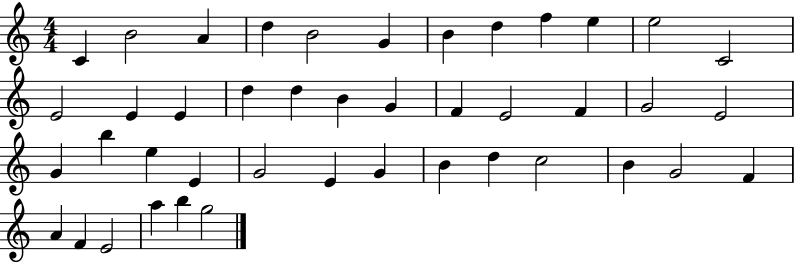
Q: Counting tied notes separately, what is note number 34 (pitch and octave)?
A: C5